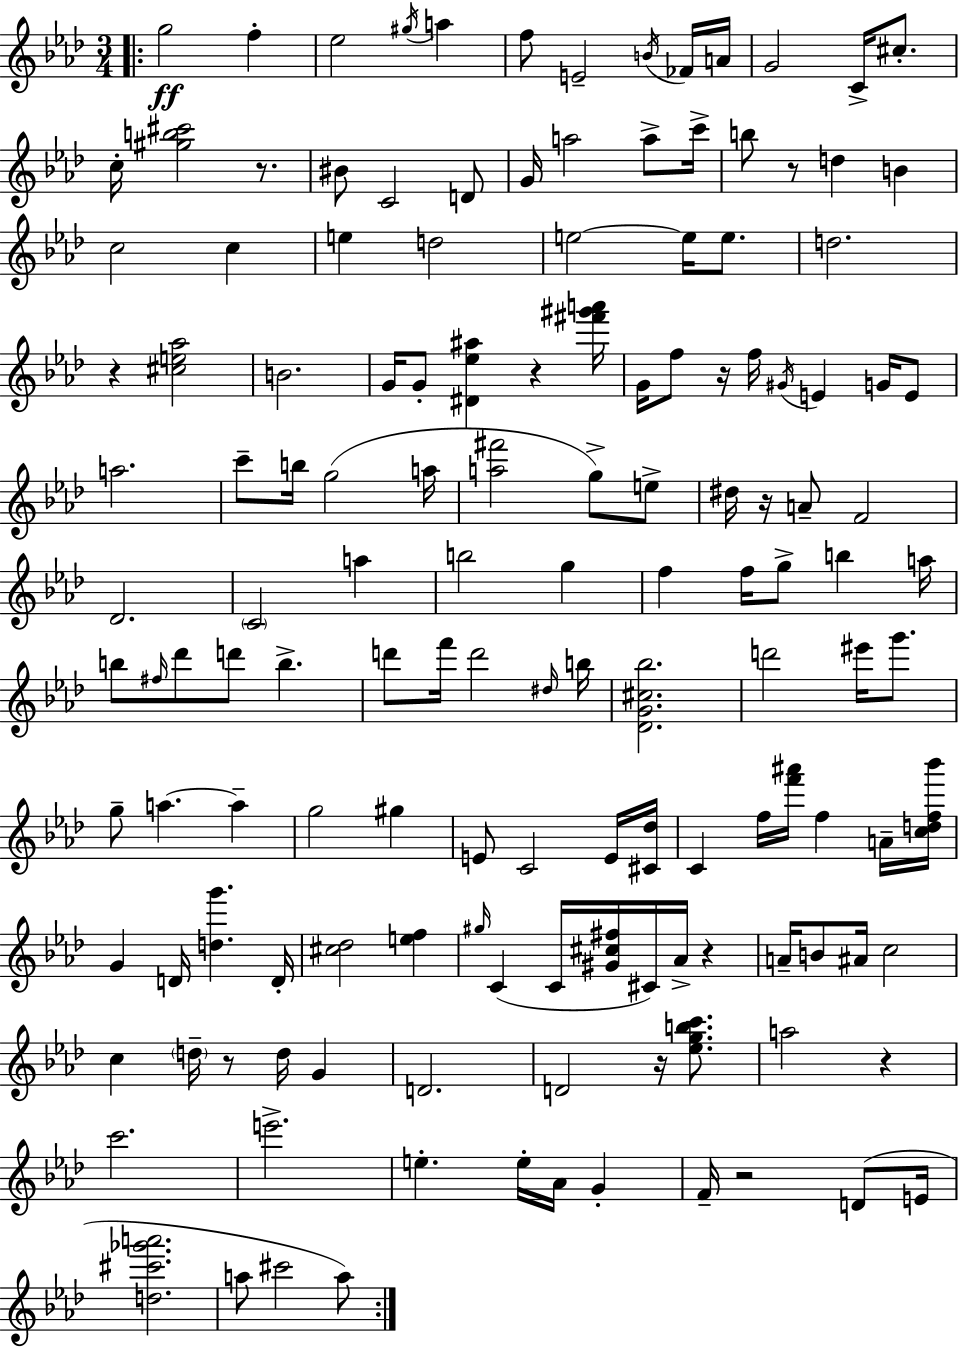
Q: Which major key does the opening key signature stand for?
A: Ab major